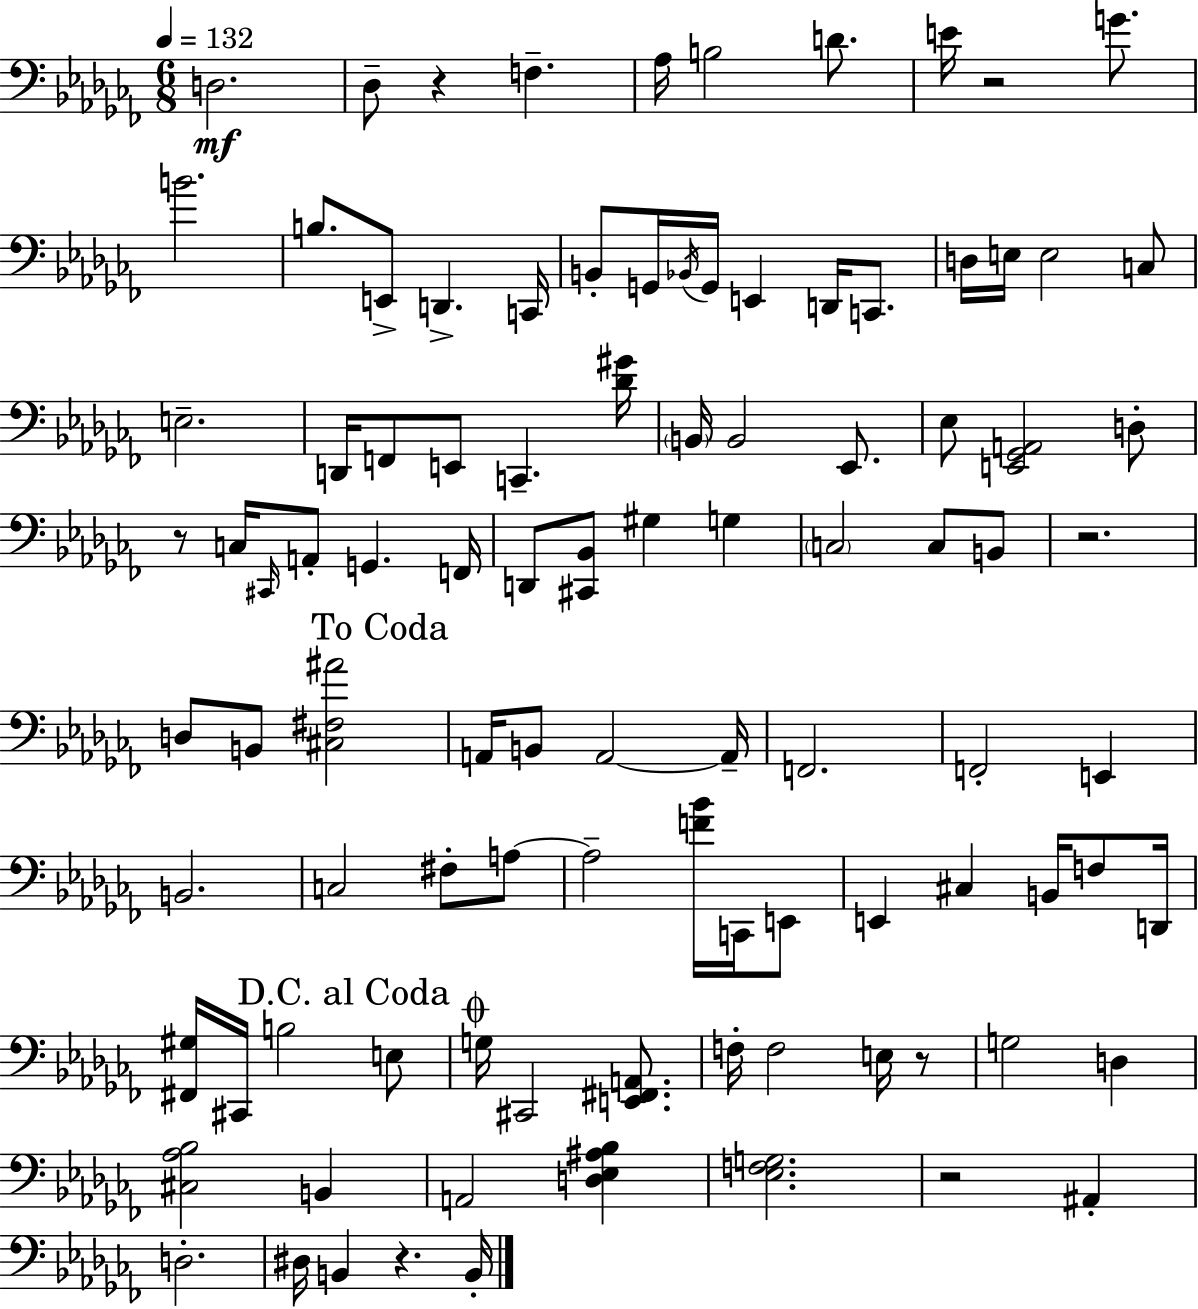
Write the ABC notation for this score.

X:1
T:
M:6/8
L:1/8
Q:1/4=132
K:Abm clef=bass
!mf!=D,6 | !tenuto!D, z2 !tenuto!=F,3 | A,/2 =B,4 =D3/2 | =E/2 z4 =G3/2 |
=B6 | =B,3/2 !accent!=E,, !accent!=D,,3 =C,,/2 | .=B,, =G,,/2 {/_B,,/2} =G,,/2 =E,,2 =D,,/2 =C,,3/2 | =D,/2 =E,/2 =E,4 =C, |
!tenuto!=E,6 | =D,,/2 =F,, =E,, !tenuto!=C,,3 [_D^G]/2 | =B,,/2 =B,,4 E,,3/2 | E, [=E,,G,,=A,,]4 .=D, |
z =C,/2 {^C,,/2} .=A,, =G,,3 =F,,/2 | =D,, [^C,,B,,] ^G,2 =G,2 | =C,4 =C, =B,, | z6 |
=D, =B,, [^C,^F,^A]4 "^To Coda"| =A,,/2 =B,, =A,,4- !tenuto!=A,,/2 | =F,,6 | .=F,,4 =E,,2 |
=B,,6 | =C,4 .^F, =A,- | !tenuto!=A,4 [=FB]/2 =C,,/2 =E,, | =E,,2 ^C,2 =B,,/2 =F, =D,,/2 |
[^F,,^G,]/2 ^C,,/2 =B,4 =E, "^D.C. al Coda"| !coda!=G,/2 ^C,,4 [=E,,^F,,=A,,]3/2 | .=F,/2 =F,4 =E,/2 z | =G,4 =D,2 |
[^C,A,B,]4 =B,,2 | =A,,4 [=D,E,^A,B,]2 | [E,=F,=G,]6 | z4 .^A,,2 |
.=D,6 | ^D,/2 =B,,2 z3 .=B,,/2 |]